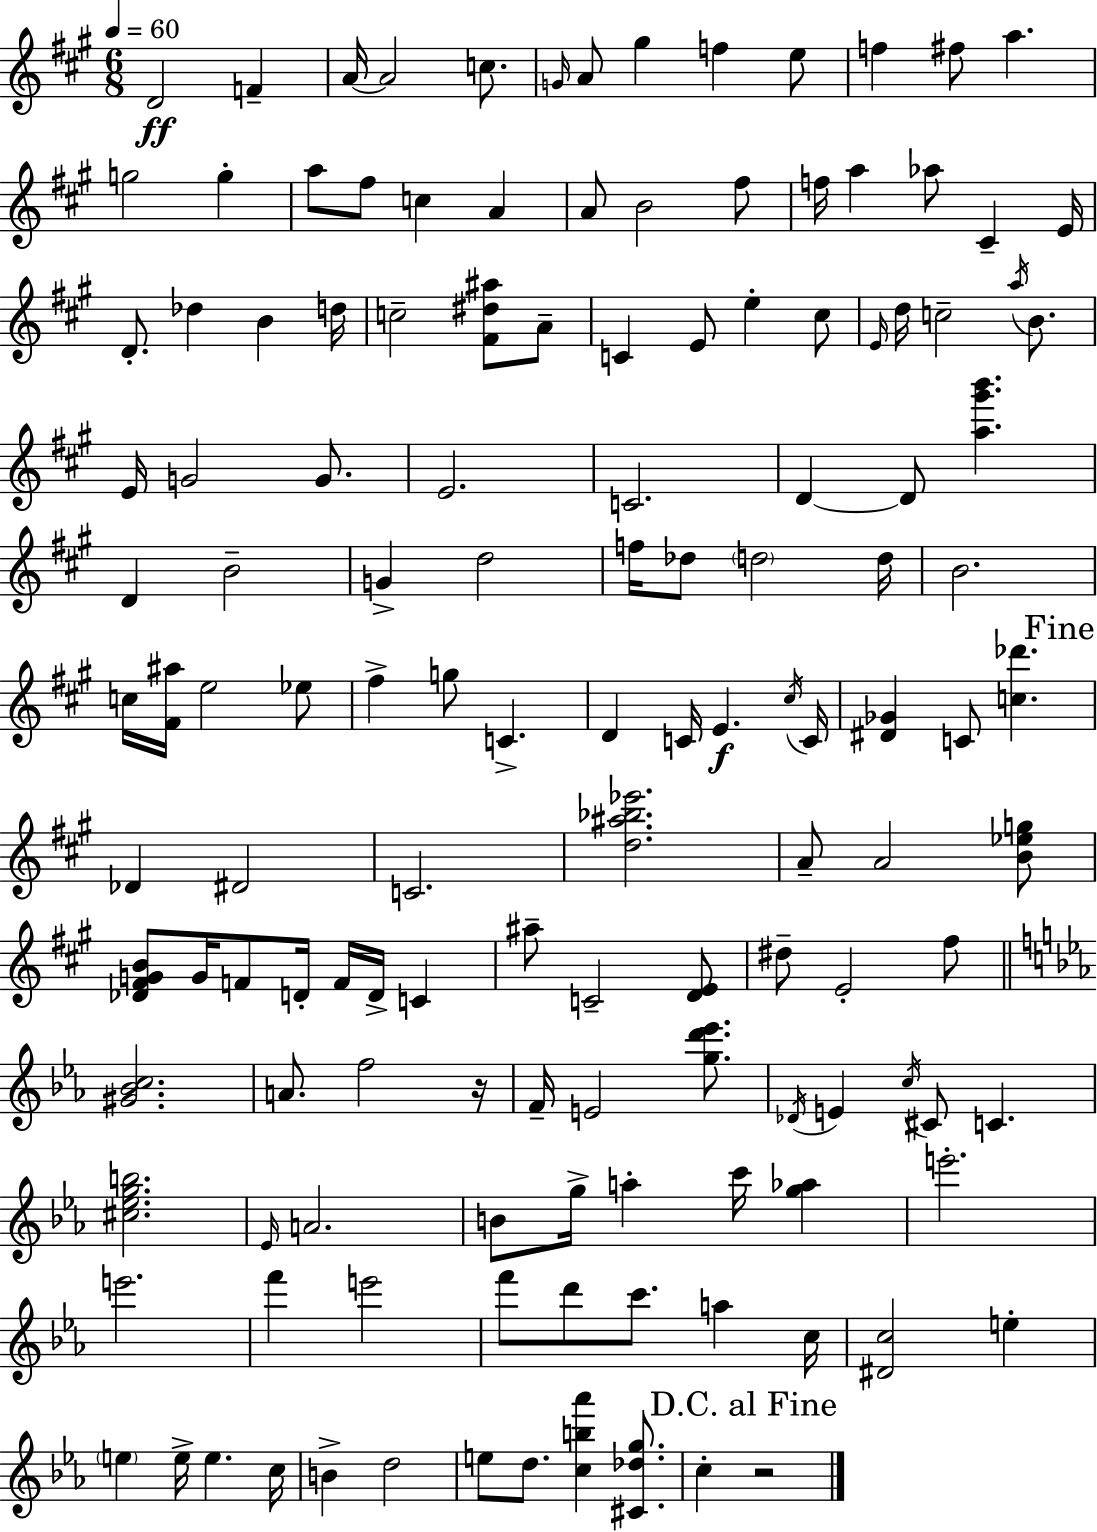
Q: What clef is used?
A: treble